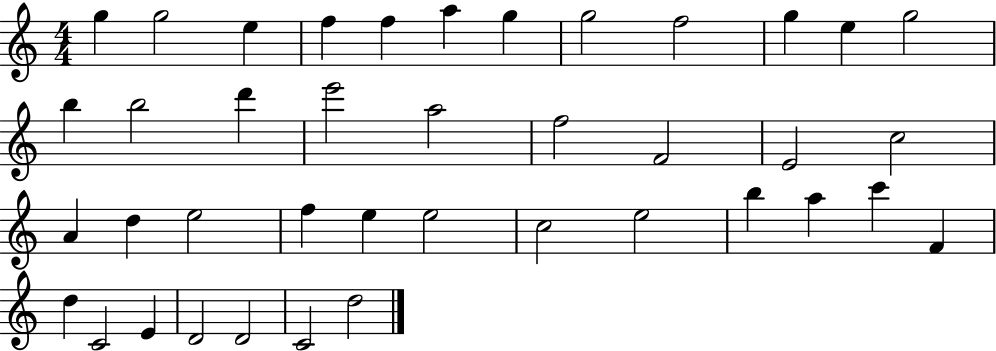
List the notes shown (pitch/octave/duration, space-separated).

G5/q G5/h E5/q F5/q F5/q A5/q G5/q G5/h F5/h G5/q E5/q G5/h B5/q B5/h D6/q E6/h A5/h F5/h F4/h E4/h C5/h A4/q D5/q E5/h F5/q E5/q E5/h C5/h E5/h B5/q A5/q C6/q F4/q D5/q C4/h E4/q D4/h D4/h C4/h D5/h